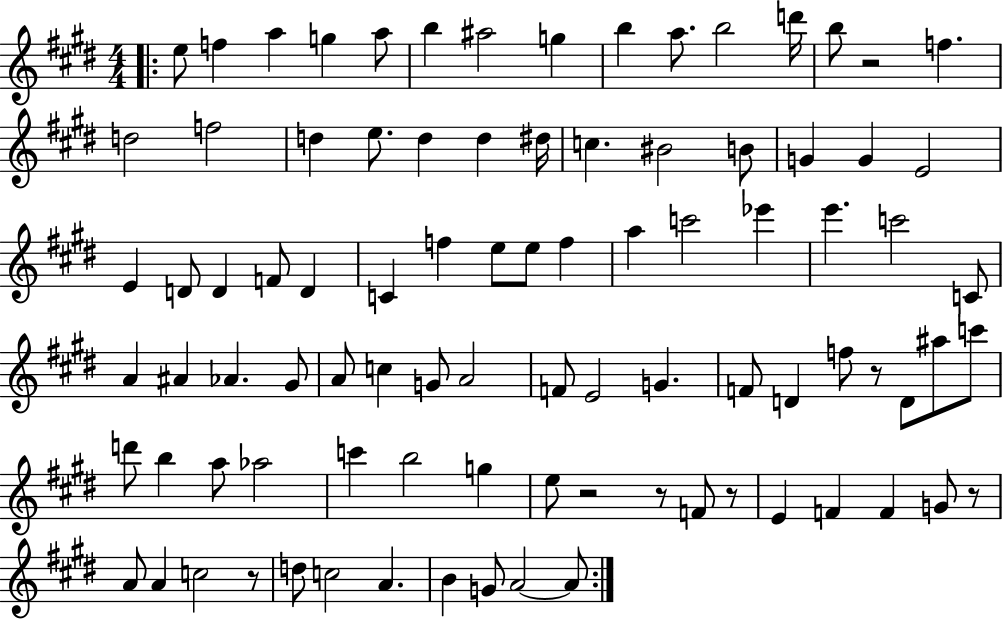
{
  \clef treble
  \numericTimeSignature
  \time 4/4
  \key e \major
  \repeat volta 2 { \bar ".|:" e''8 f''4 a''4 g''4 a''8 | b''4 ais''2 g''4 | b''4 a''8. b''2 d'''16 | b''8 r2 f''4. | \break d''2 f''2 | d''4 e''8. d''4 d''4 dis''16 | c''4. bis'2 b'8 | g'4 g'4 e'2 | \break e'4 d'8 d'4 f'8 d'4 | c'4 f''4 e''8 e''8 f''4 | a''4 c'''2 ees'''4 | e'''4. c'''2 c'8 | \break a'4 ais'4 aes'4. gis'8 | a'8 c''4 g'8 a'2 | f'8 e'2 g'4. | f'8 d'4 f''8 r8 d'8 ais''8 c'''8 | \break d'''8 b''4 a''8 aes''2 | c'''4 b''2 g''4 | e''8 r2 r8 f'8 r8 | e'4 f'4 f'4 g'8 r8 | \break a'8 a'4 c''2 r8 | d''8 c''2 a'4. | b'4 g'8 a'2~ a'8 | }
}